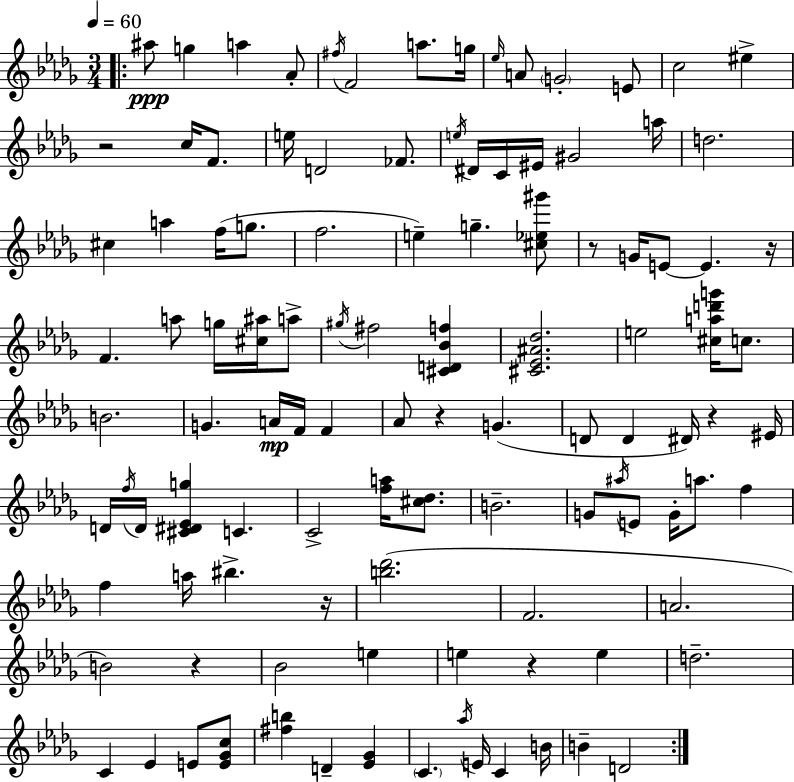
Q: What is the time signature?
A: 3/4